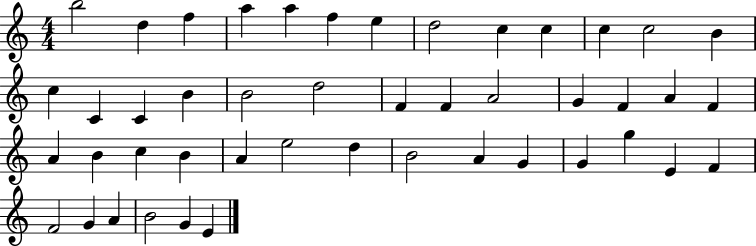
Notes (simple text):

B5/h D5/q F5/q A5/q A5/q F5/q E5/q D5/h C5/q C5/q C5/q C5/h B4/q C5/q C4/q C4/q B4/q B4/h D5/h F4/q F4/q A4/h G4/q F4/q A4/q F4/q A4/q B4/q C5/q B4/q A4/q E5/h D5/q B4/h A4/q G4/q G4/q G5/q E4/q F4/q F4/h G4/q A4/q B4/h G4/q E4/q